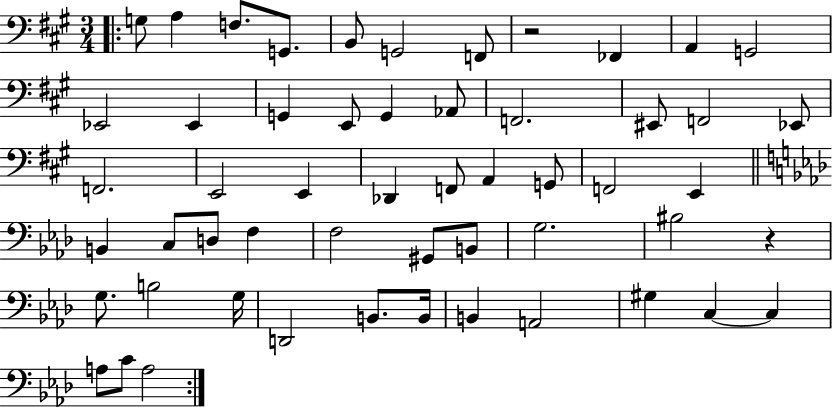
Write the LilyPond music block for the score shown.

{
  \clef bass
  \numericTimeSignature
  \time 3/4
  \key a \major
  \repeat volta 2 { \bar ".|:" g8 a4 f8. g,8. | b,8 g,2 f,8 | r2 fes,4 | a,4 g,2 | \break ees,2 ees,4 | g,4 e,8 g,4 aes,8 | f,2. | eis,8 f,2 ees,8 | \break f,2. | e,2 e,4 | des,4 f,8 a,4 g,8 | f,2 e,4 | \break \bar "||" \break \key aes \major b,4 c8 d8 f4 | f2 gis,8 b,8 | g2. | bis2 r4 | \break g8. b2 g16 | d,2 b,8. b,16 | b,4 a,2 | gis4 c4~ c4 | \break a8 c'8 a2 | }
}